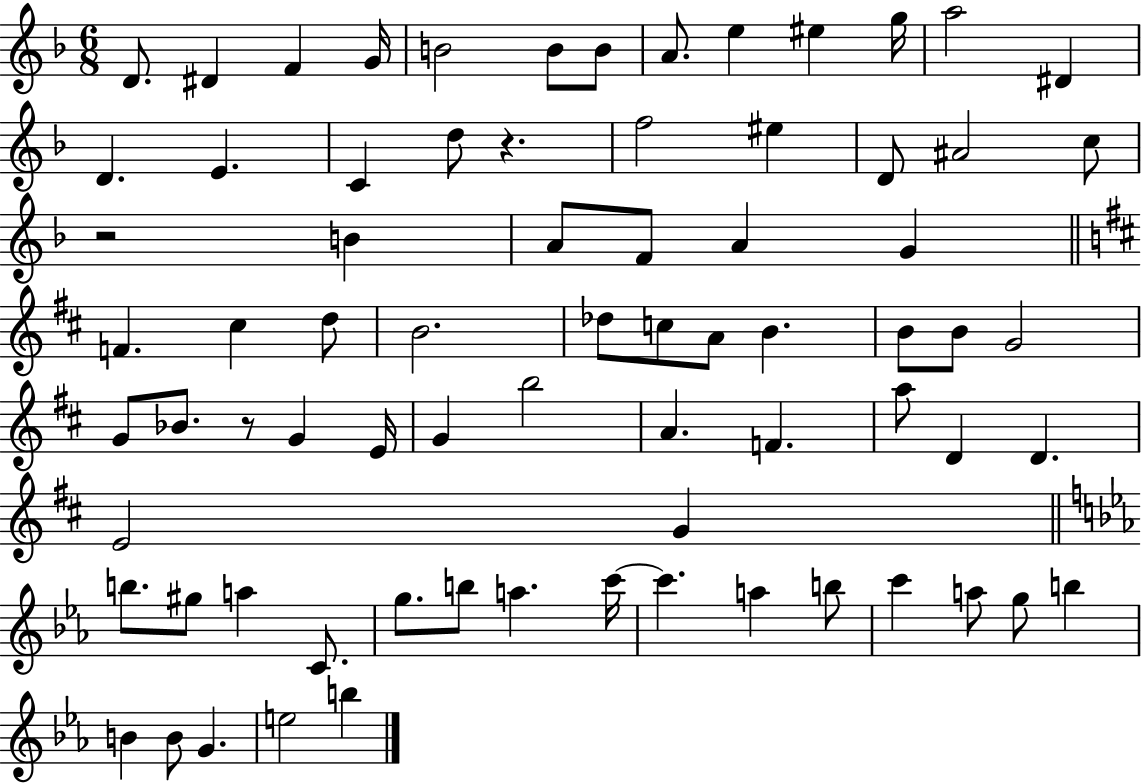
D4/e. D#4/q F4/q G4/s B4/h B4/e B4/e A4/e. E5/q E#5/q G5/s A5/h D#4/q D4/q. E4/q. C4/q D5/e R/q. F5/h E#5/q D4/e A#4/h C5/e R/h B4/q A4/e F4/e A4/q G4/q F4/q. C#5/q D5/e B4/h. Db5/e C5/e A4/e B4/q. B4/e B4/e G4/h G4/e Bb4/e. R/e G4/q E4/s G4/q B5/h A4/q. F4/q. A5/e D4/q D4/q. E4/h G4/q B5/e. G#5/e A5/q C4/e. G5/e. B5/e A5/q. C6/s C6/q. A5/q B5/e C6/q A5/e G5/e B5/q B4/q B4/e G4/q. E5/h B5/q